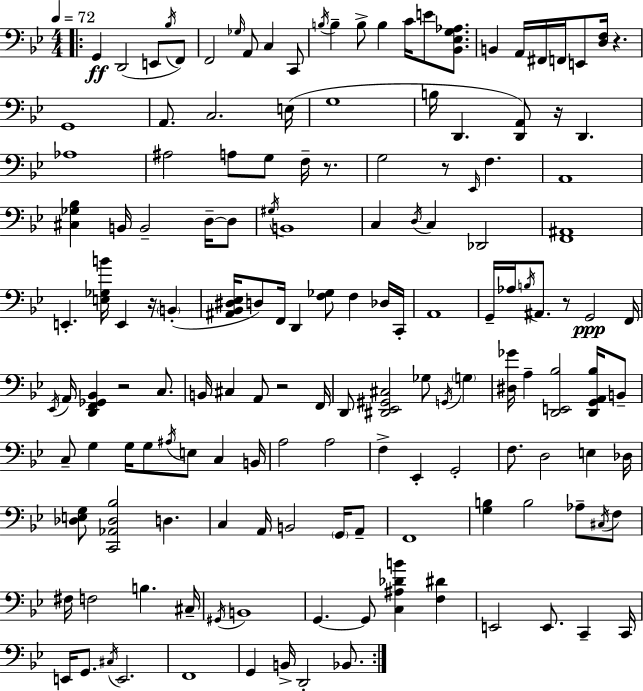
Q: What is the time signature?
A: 4/4